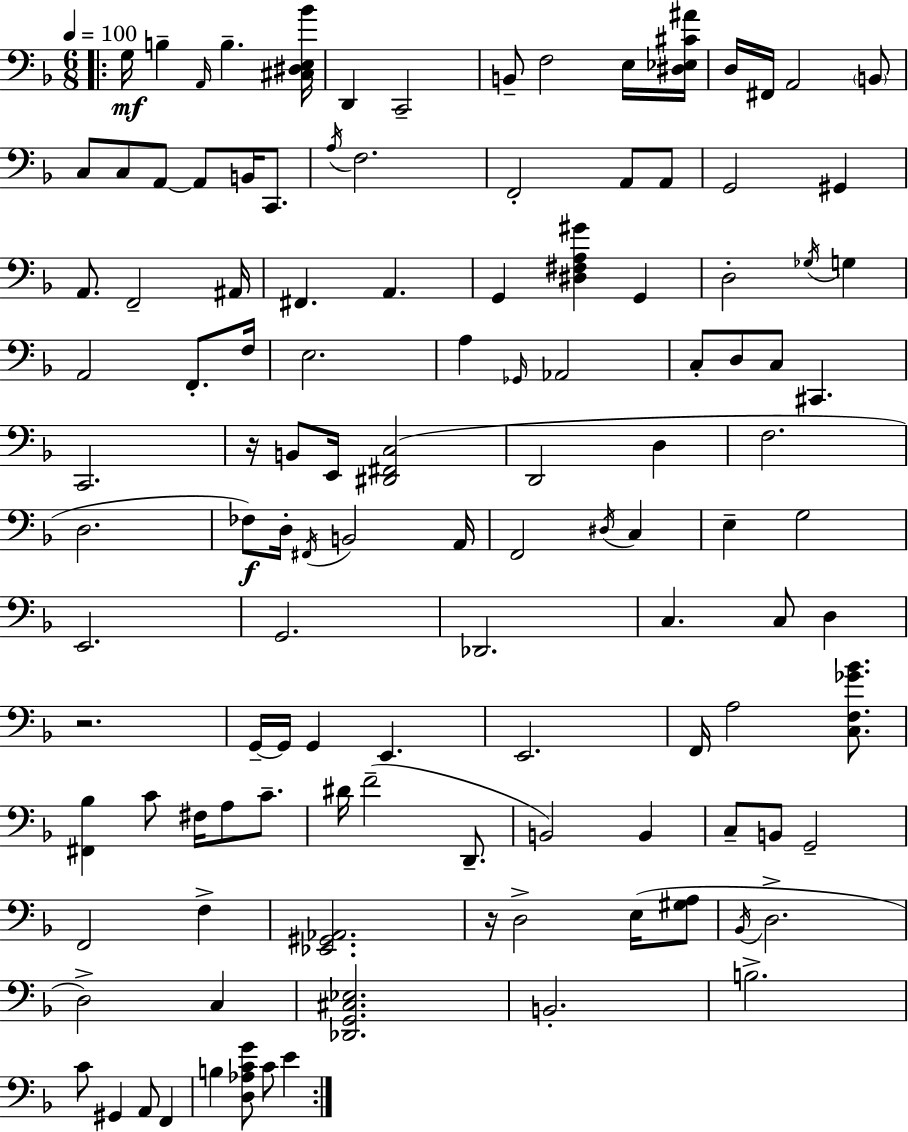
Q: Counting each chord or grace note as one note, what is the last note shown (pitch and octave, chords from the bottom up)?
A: E4